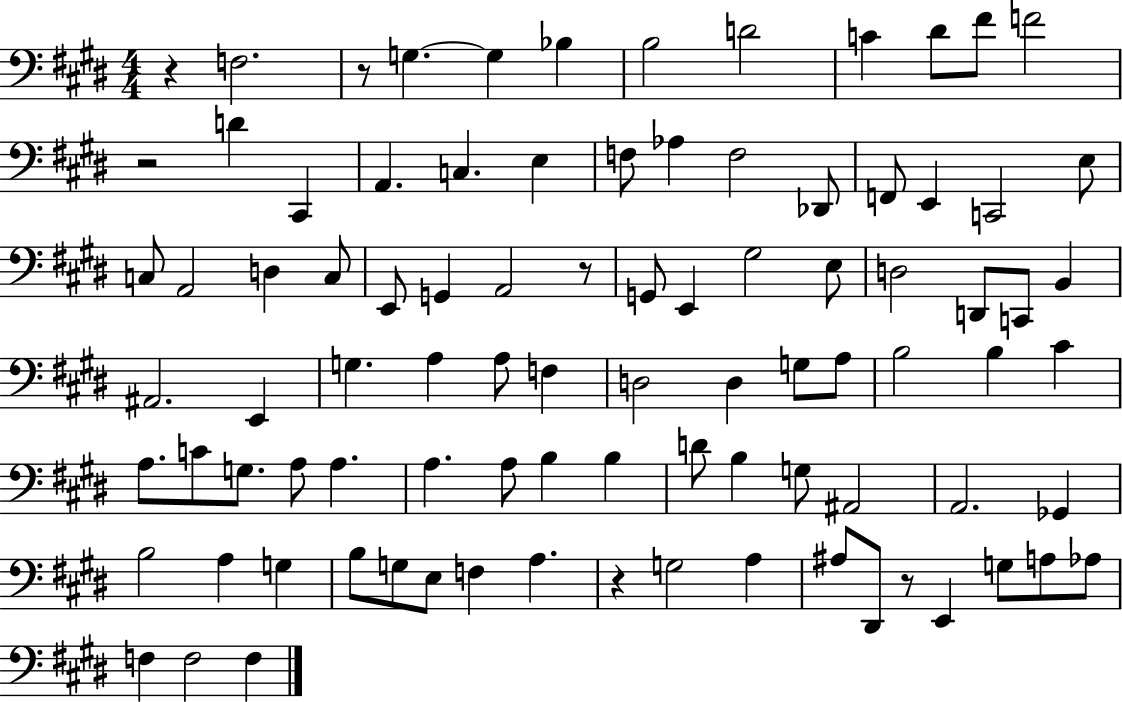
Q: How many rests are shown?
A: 6